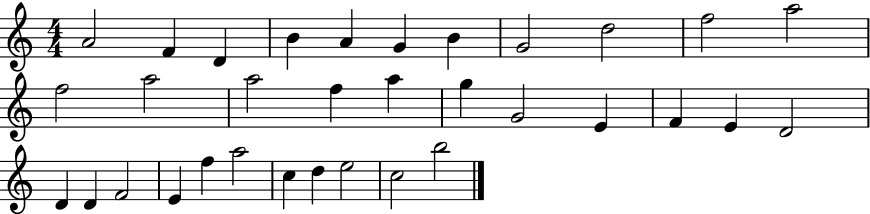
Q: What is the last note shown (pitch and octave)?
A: B5